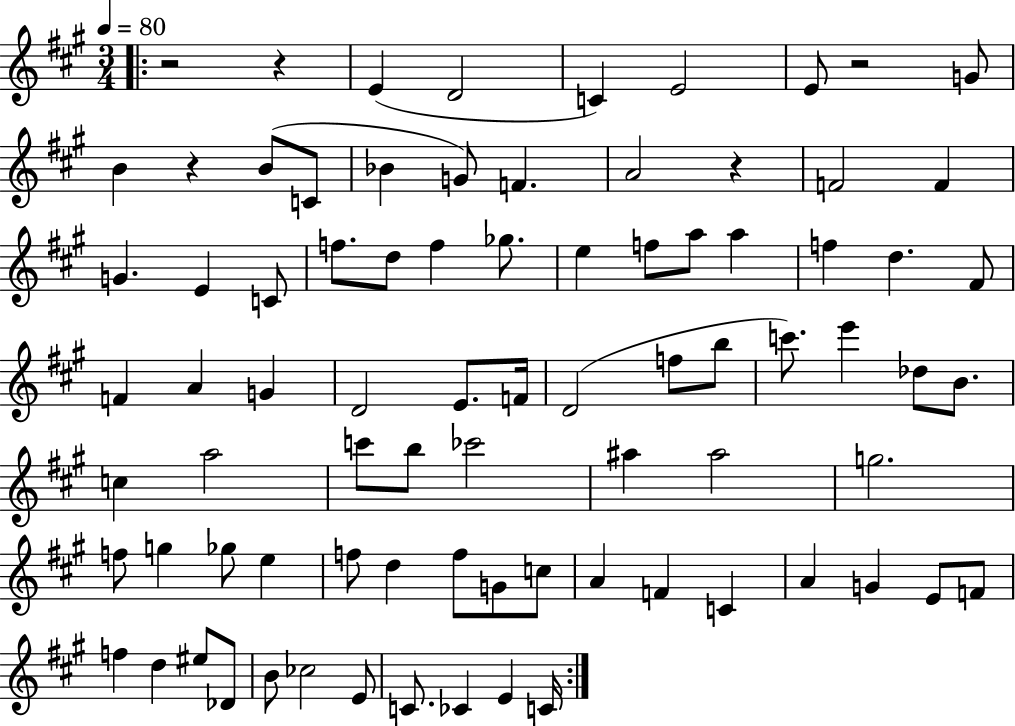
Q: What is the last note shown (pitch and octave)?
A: C4